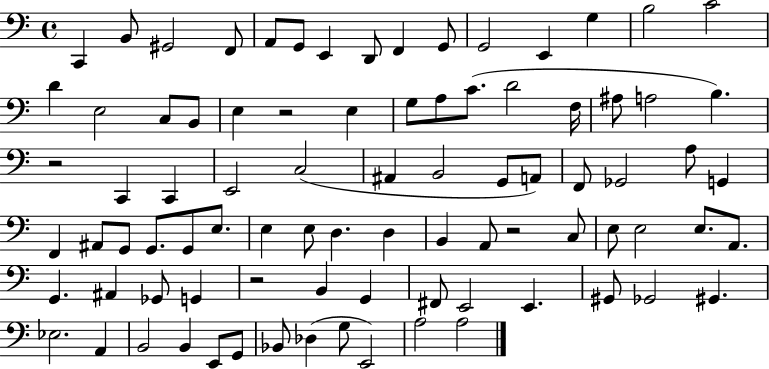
X:1
T:
M:C
L:1/8
K:C clef=bass
C,,2 B,, ^G,,4 F,, | A,, G,, E,,2 D,, F,,2 G,, | G,,4 E,,2 G,2 | B,4 C4 |
D2 E,4 C, B,, | E,2 z4 E,2 | G, A, (C3/2 D4 F,/2 | ^A, =A,4 B,3) |
z4 C,,2 C,,2 | E,,4 (C,4 | ^A,,2 B,,4 G,, =A,,) | F,, _G,,4 A, =G,,2 |
F,,2 ^A,, G,, G,,3/2 G,, E,3/2 | E,2 E, D,3 D,2 | B,,2 A,, z4 C, | E, E,4 E,3/2 A,,3/2 |
G,,3 ^A,,2 _G,, =G,,2 | z4 B,,2 G,,2 | ^F,, E,,4 E,,3 | ^G,, _G,,4 ^G,,3 |
_E,6 A,,2 | B,,4 B,,2 E,, G,, | _B,, (_D,2 G, E,,4) | A,4 A,4 |]